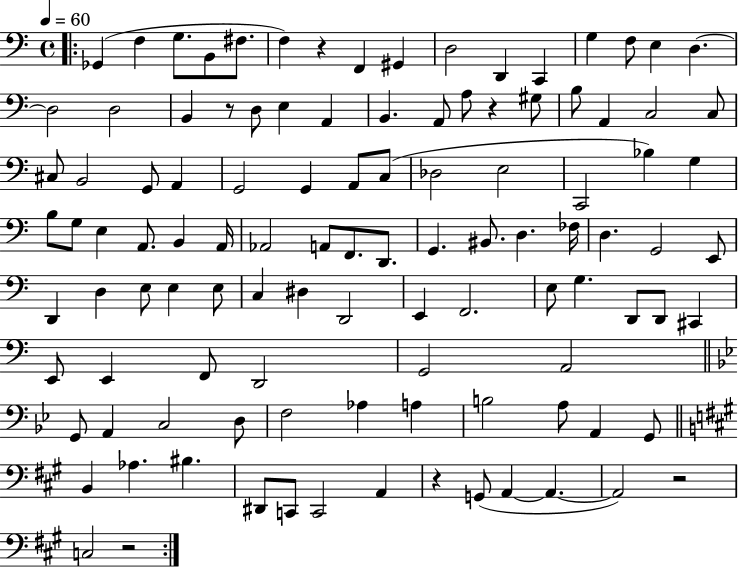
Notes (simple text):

Gb2/q F3/q G3/e. B2/e F#3/e. F3/q R/q F2/q G#2/q D3/h D2/q C2/q G3/q F3/e E3/q D3/q. D3/h D3/h B2/q R/e D3/e E3/q A2/q B2/q. A2/e A3/e R/q G#3/e B3/e A2/q C3/h C3/e C#3/e B2/h G2/e A2/q G2/h G2/q A2/e C3/e Db3/h E3/h C2/h Bb3/q G3/q B3/e G3/e E3/q A2/e. B2/q A2/s Ab2/h A2/e F2/e. D2/e. G2/q. B#2/e. D3/q. Fb3/s D3/q. G2/h E2/e D2/q D3/q E3/e E3/q E3/e C3/q D#3/q D2/h E2/q F2/h. E3/e G3/q. D2/e D2/e C#2/q E2/e E2/q F2/e D2/h G2/h A2/h G2/e A2/q C3/h D3/e F3/h Ab3/q A3/q B3/h A3/e A2/q G2/e B2/q Ab3/q. B#3/q. D#2/e C2/e C2/h A2/q R/q G2/e A2/q A2/q. A2/h R/h C3/h R/h